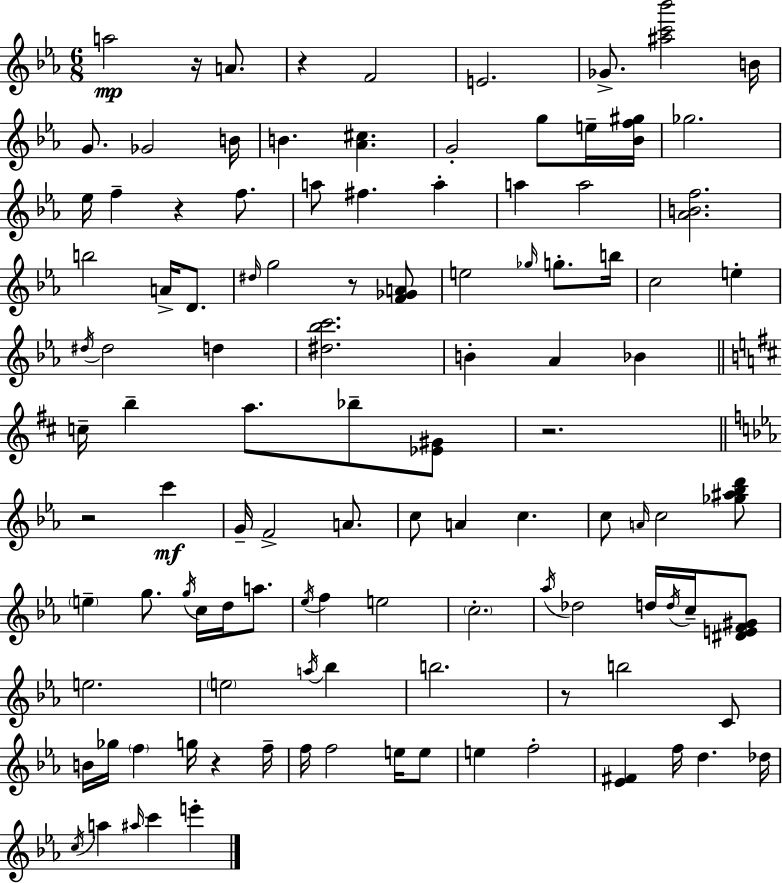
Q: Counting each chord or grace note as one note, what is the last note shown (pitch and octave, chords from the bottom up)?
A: E6